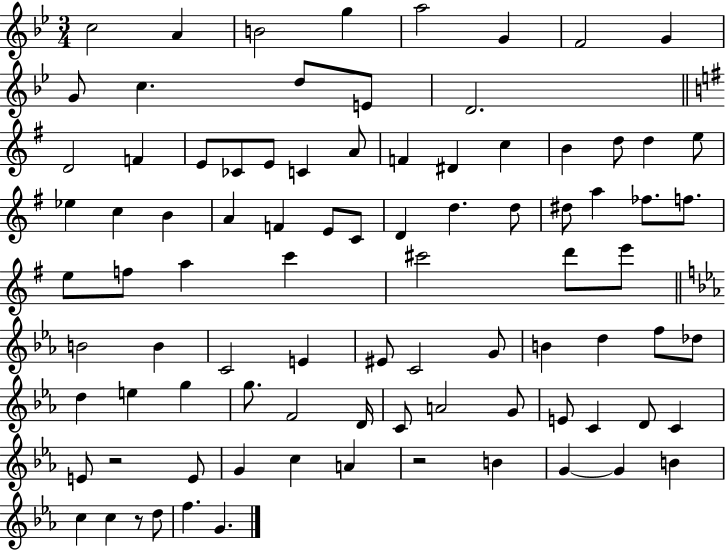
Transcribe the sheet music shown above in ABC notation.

X:1
T:
M:3/4
L:1/8
K:Bb
c4 A2 | =B4 g2 | a4 G2 | F4 G2 |
G c3 d =E | D6 ||
K:G
D4 =F2 | E _C E =C2 A | =F2 ^D2 c2 | B2 d d2 e |
_e2 c2 B2 | A2 =F2 E C | D2 d3 d | ^d a2 _f3/2 =f3/2 |
e =f a2 c'2 | ^c'4 d' e' ||
K:Eb
=B4 =B2 | C4 =E2 | ^E C4 G | =B2 d2 f _d |
d2 =e2 g2 | g3/2 F4 D/2 | C =A4 G | =E C2 D C2 |
=E z4 =E | G2 c2 =A2 | z4 =B2 | G2- G2 =B2 |
c2 c2 z d | f3 G3 |]